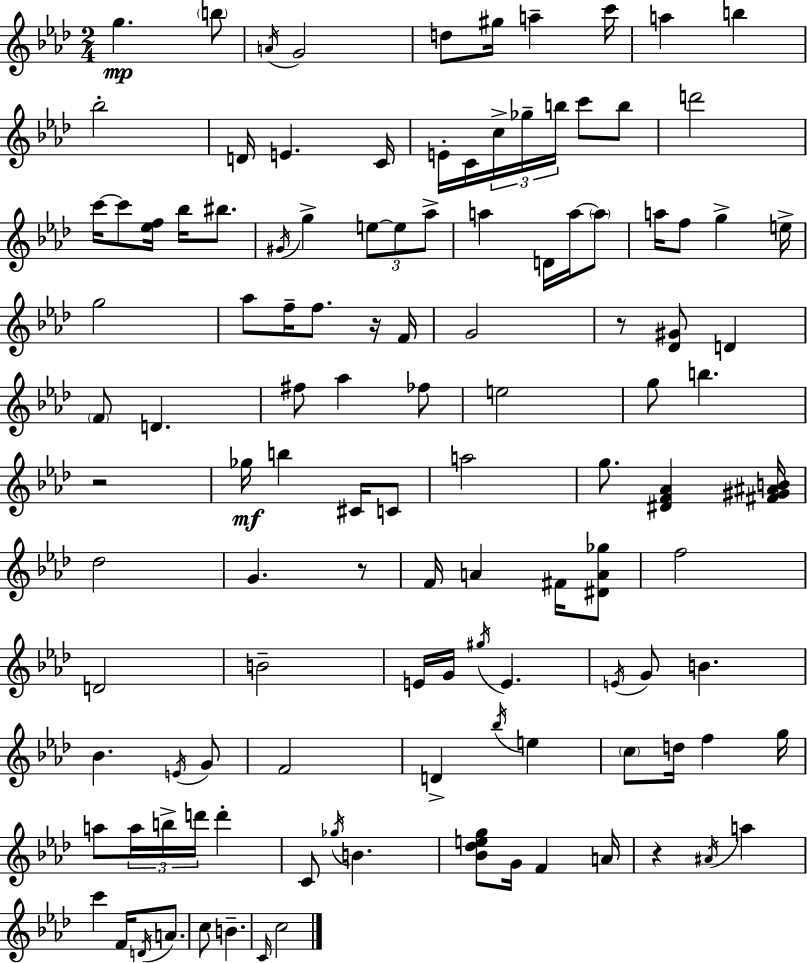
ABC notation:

X:1
T:
M:2/4
L:1/8
K:Fm
!mp!g3 =b | {/=A/2} G4 | =d ^g/2 !tenuto!=a2 c'/2 | =a2 =b2 |
.b4 | =D/2 =E3 C/2 | .=E/2 C/2 (3!accent!c/2 !tenuto!_g/2 =b/2 c' =b | =d'4 |
c'/2- c' [ef]/2 b/2 ^b3/2 | {/^G/2} !accent!=g2 (3=e- =e !accent!a | =a2 =D/2 =a/2- =a | =a/2 f !accent!g2 !accent!=e/2 |
g4 | a !tenuto!f/2 f3/2 z/2 F/2 | G4 | z [D^G] =D2 |
F =D3 | ^f a2 _f | =e4 | g =b3 |
z4 | !mf!_g/2 =b2 ^C/2 =C | =a4 | g3/2 [^DFA]2 [^F^G^A=B]/2 |
d4 | G3 z | F/2 =A2 ^F/2 [^D=A_g] | f4 |
=D4 | !tenuto!=B4 | =E/2 G/2 {/^g/2} =E3 | {/=E/2} G =B3 |
B3 {/=E/2} G | F4 | !accent!=D2 {/b/2} =e2 | c =d/2 f2 g/2 |
=a (3=a/2 !accent!=b/2 =d'/2 .=d'2 | C {/_g/2} =B3 | [Bd=eg] G/2 F2 =A/2 | z2 {/^A/2} =a2 |
c'2 F/2 {/=D/2} =A3/2 | c !tenuto!=B3 | {C/2} c4 |]